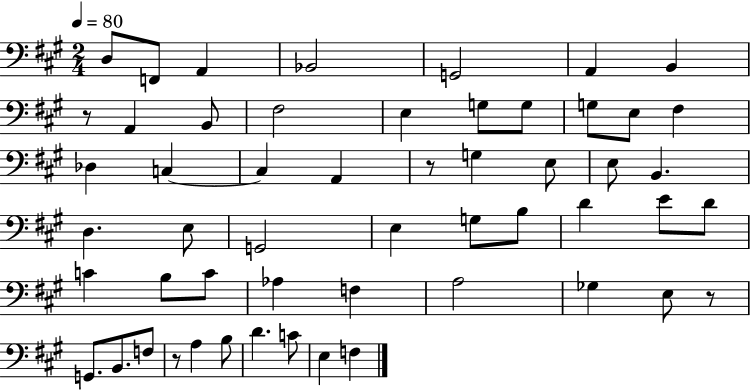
D3/e F2/e A2/q Bb2/h G2/h A2/q B2/q R/e A2/q B2/e F#3/h E3/q G3/e G3/e G3/e E3/e F#3/q Db3/q C3/q C3/q A2/q R/e G3/q E3/e E3/e B2/q. D3/q. E3/e G2/h E3/q G3/e B3/e D4/q E4/e D4/e C4/q B3/e C4/e Ab3/q F3/q A3/h Gb3/q E3/e R/e G2/e. B2/e. F3/e R/e A3/q B3/e D4/q. C4/e E3/q F3/q